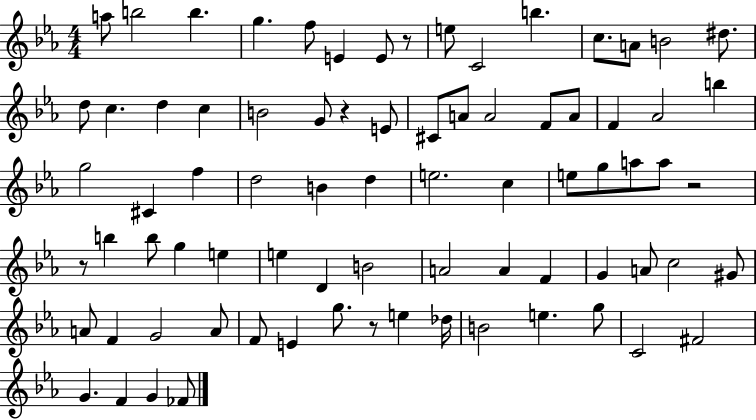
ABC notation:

X:1
T:
M:4/4
L:1/8
K:Eb
=a =b4 =b3 | g3 f =E2 =E z | =e C4 =b3 | c3/2 =A =B4 ^d3/2 |
d c3 d2 c2 | =B4 G z2 =E | ^C =A =A4 F =A | F2 A4 =b2 |
g4 ^C2 f2 | d4 =B2 d2 | =e6 c2 | =e g =a =a z4 |
z =b2 =b g2 =e2 | =e2 D2 =B4 | =A4 =A2 F2 | G2 =A c4 ^G |
=A F2 G4 =A | F =E2 g3/2 z =e2 _d/2 | =B4 =e3 g | C4 ^F4 |
G3 F2 G2 _F |]